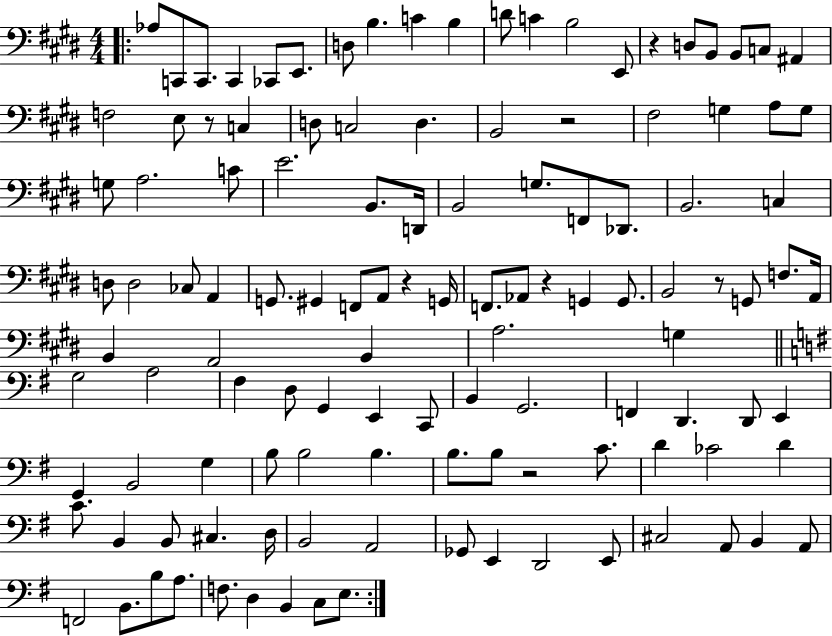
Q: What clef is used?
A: bass